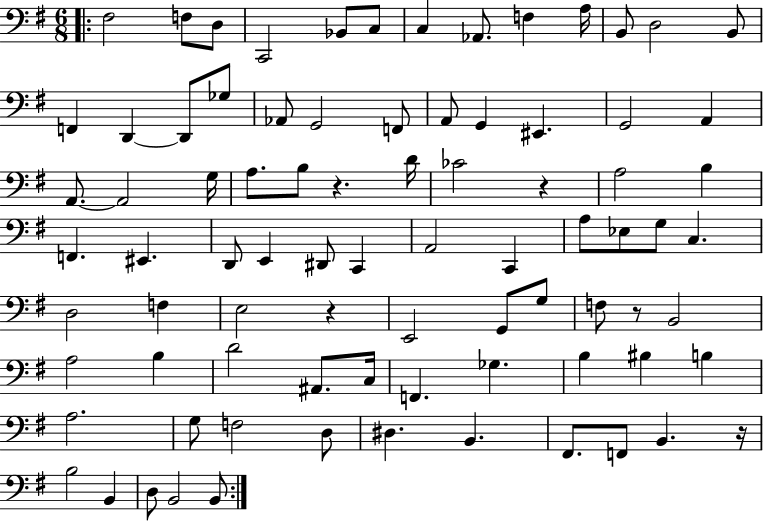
F#3/h F3/e D3/e C2/h Bb2/e C3/e C3/q Ab2/e. F3/q A3/s B2/e D3/h B2/e F2/q D2/q D2/e Gb3/e Ab2/e G2/h F2/e A2/e G2/q E#2/q. G2/h A2/q A2/e. A2/h G3/s A3/e. B3/e R/q. D4/s Cb4/h R/q A3/h B3/q F2/q. E#2/q. D2/e E2/q D#2/e C2/q A2/h C2/q A3/e Eb3/e G3/e C3/q. D3/h F3/q E3/h R/q E2/h G2/e G3/e F3/e R/e B2/h A3/h B3/q D4/h A#2/e. C3/s F2/q. Gb3/q. B3/q B#3/q B3/q A3/h. G3/e F3/h D3/e D#3/q. B2/q. F#2/e. F2/e B2/q. R/s B3/h B2/q D3/e B2/h B2/e